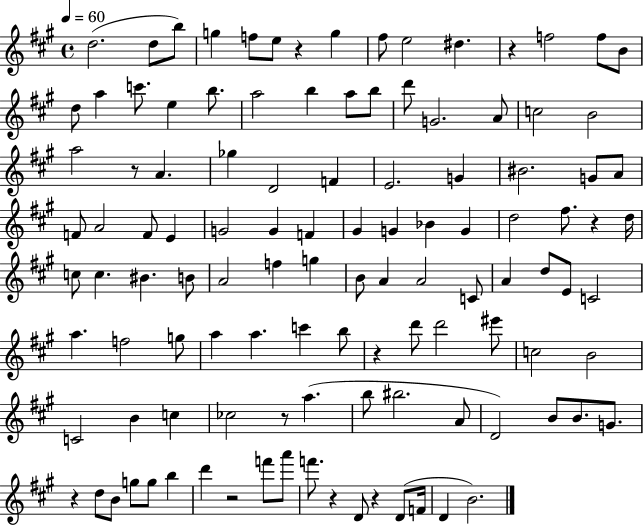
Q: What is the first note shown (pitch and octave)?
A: D5